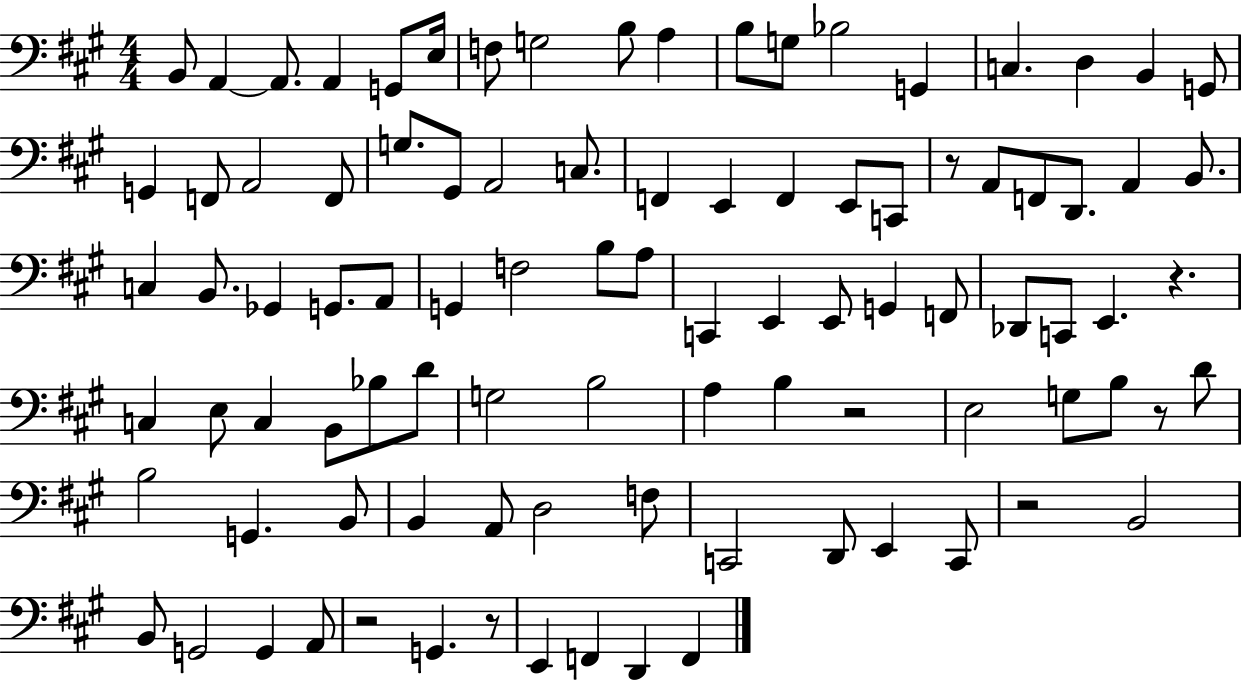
B2/e A2/q A2/e. A2/q G2/e E3/s F3/e G3/h B3/e A3/q B3/e G3/e Bb3/h G2/q C3/q. D3/q B2/q G2/e G2/q F2/e A2/h F2/e G3/e. G#2/e A2/h C3/e. F2/q E2/q F2/q E2/e C2/e R/e A2/e F2/e D2/e. A2/q B2/e. C3/q B2/e. Gb2/q G2/e. A2/e G2/q F3/h B3/e A3/e C2/q E2/q E2/e G2/q F2/e Db2/e C2/e E2/q. R/q. C3/q E3/e C3/q B2/e Bb3/e D4/e G3/h B3/h A3/q B3/q R/h E3/h G3/e B3/e R/e D4/e B3/h G2/q. B2/e B2/q A2/e D3/h F3/e C2/h D2/e E2/q C2/e R/h B2/h B2/e G2/h G2/q A2/e R/h G2/q. R/e E2/q F2/q D2/q F2/q